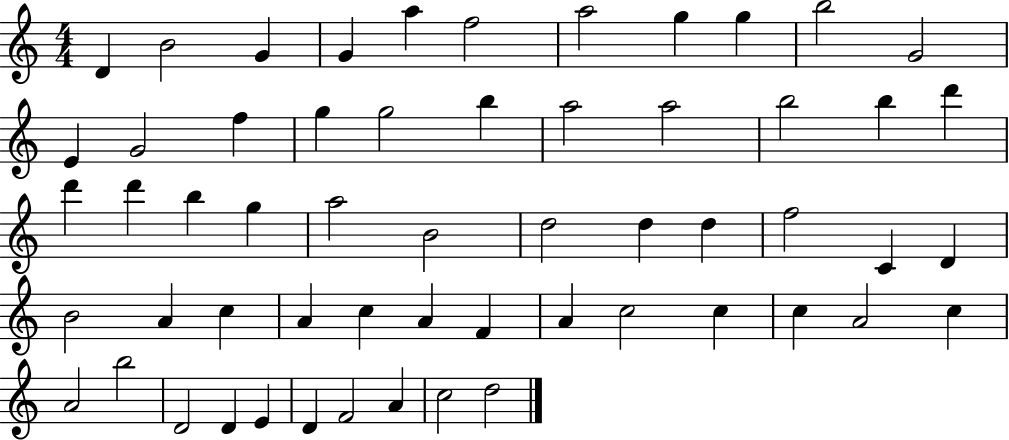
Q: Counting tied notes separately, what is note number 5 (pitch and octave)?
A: A5